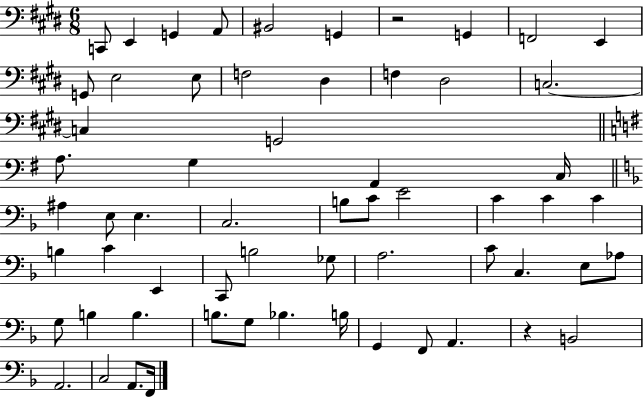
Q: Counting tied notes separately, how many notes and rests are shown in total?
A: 61